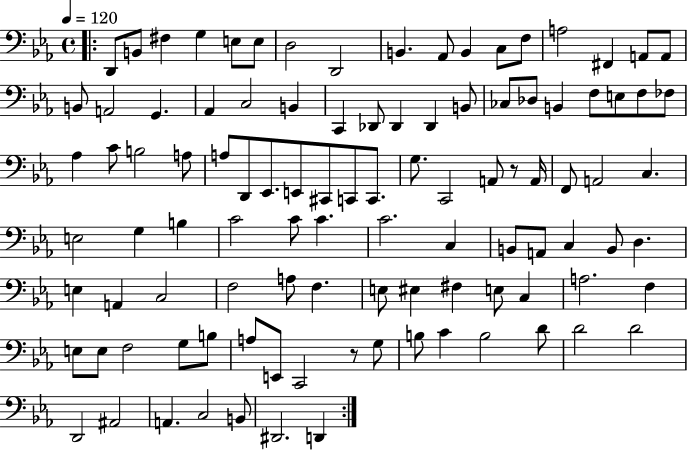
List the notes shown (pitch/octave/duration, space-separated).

D2/e B2/e F#3/q G3/q E3/e E3/e D3/h D2/h B2/q. Ab2/e B2/q C3/e F3/e A3/h F#2/q A2/e A2/e B2/e A2/h G2/q. Ab2/q C3/h B2/q C2/q Db2/e Db2/q Db2/q B2/e Cb3/e Db3/e B2/q F3/e E3/e F3/e Fb3/e Ab3/q C4/e B3/h A3/e A3/e D2/e Eb2/e. E2/e C#2/e C2/e C2/e. G3/e. C2/h A2/e R/e A2/s F2/e A2/h C3/q. E3/h G3/q B3/q C4/h C4/e C4/q. C4/h. C3/q B2/e A2/e C3/q B2/e D3/q. E3/q A2/q C3/h F3/h A3/e F3/q. E3/e E#3/q F#3/q E3/e C3/q A3/h. F3/q E3/e E3/e F3/h G3/e B3/e A3/e E2/e C2/h R/e G3/e B3/e C4/q B3/h D4/e D4/h D4/h D2/h A#2/h A2/q. C3/h B2/e D#2/h. D2/q